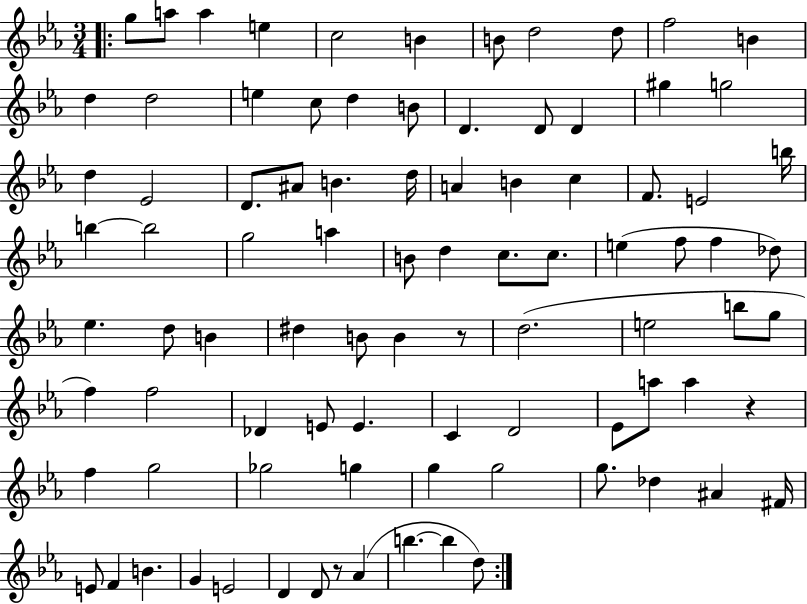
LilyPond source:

{
  \clef treble
  \numericTimeSignature
  \time 3/4
  \key ees \major
  \repeat volta 2 { \bar ".|:" g''8 a''8 a''4 e''4 | c''2 b'4 | b'8 d''2 d''8 | f''2 b'4 | \break d''4 d''2 | e''4 c''8 d''4 b'8 | d'4. d'8 d'4 | gis''4 g''2 | \break d''4 ees'2 | d'8. ais'8 b'4. d''16 | a'4 b'4 c''4 | f'8. e'2 b''16 | \break b''4~ b''2 | g''2 a''4 | b'8 d''4 c''8. c''8. | e''4( f''8 f''4 des''8) | \break ees''4. d''8 b'4 | dis''4 b'8 b'4 r8 | d''2.( | e''2 b''8 g''8 | \break f''4) f''2 | des'4 e'8 e'4. | c'4 d'2 | ees'8 a''8 a''4 r4 | \break f''4 g''2 | ges''2 g''4 | g''4 g''2 | g''8. des''4 ais'4 fis'16 | \break e'8 f'4 b'4. | g'4 e'2 | d'4 d'8 r8 aes'4( | b''4.~ b''4 d''8) | \break }
}